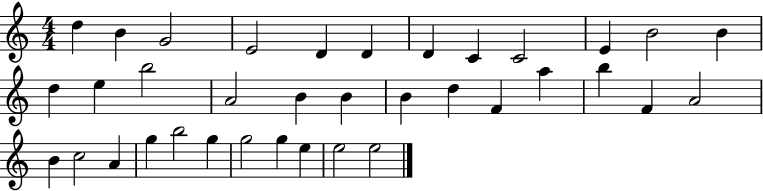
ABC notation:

X:1
T:
M:4/4
L:1/8
K:C
d2 B2 G4 | E4 D2 D2 | D2 C2 C4 | E2 B4 B2 |
d2 e2 b4 | A4 B2 B2 | B2 d2 F2 a2 | b2 F2 A4 |
B2 c4 A2 | g2 b4 g2 | g4 g2 e2 | e4 e4 |]